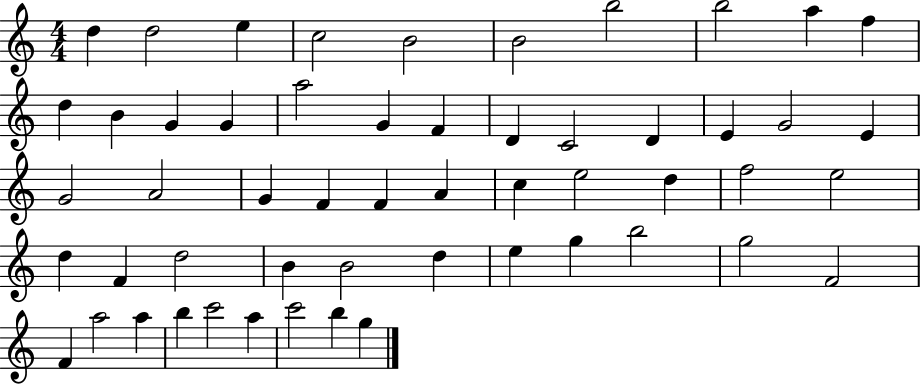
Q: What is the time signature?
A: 4/4